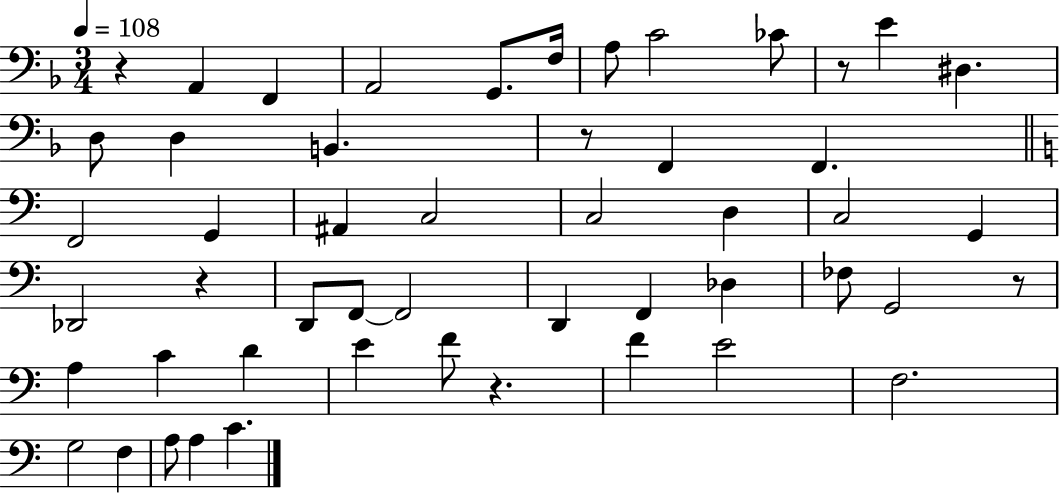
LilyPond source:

{
  \clef bass
  \numericTimeSignature
  \time 3/4
  \key f \major
  \tempo 4 = 108
  r4 a,4 f,4 | a,2 g,8. f16 | a8 c'2 ces'8 | r8 e'4 dis4. | \break d8 d4 b,4. | r8 f,4 f,4. | \bar "||" \break \key a \minor f,2 g,4 | ais,4 c2 | c2 d4 | c2 g,4 | \break des,2 r4 | d,8 f,8~ f,2 | d,4 f,4 des4 | fes8 g,2 r8 | \break a4 c'4 d'4 | e'4 f'8 r4. | f'4 e'2 | f2. | \break g2 f4 | a8 a4 c'4. | \bar "|."
}